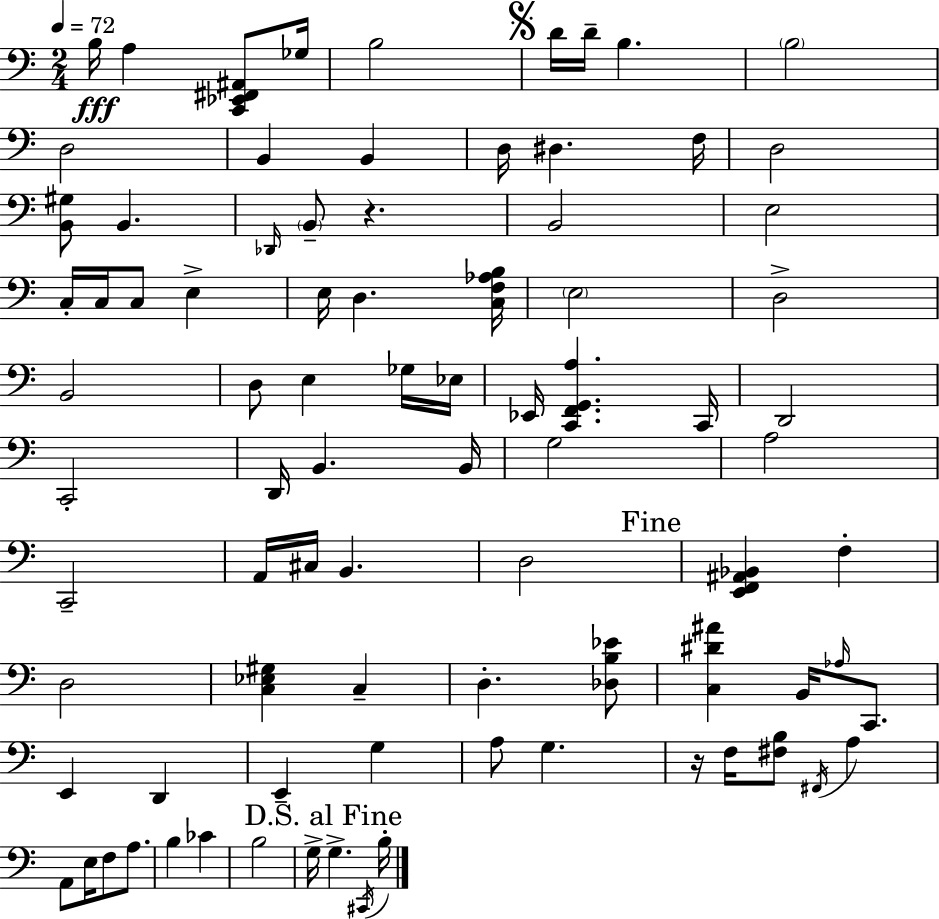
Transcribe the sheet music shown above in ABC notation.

X:1
T:
M:2/4
L:1/8
Q:1/4=72
K:C clef=bass
!fff!B,/2 A,2 [C,,_E,,^F,,^A,,] _G,/2 | B,4 !segno!| D/2 !tenuto!D/2 B,3 | B,4 |
D,4 | B,,2 B,,2 | D,/2 ^D,3 F,/2 | D,4 |
[B,,^G,] B,,3 | {_D,,/2} !tenuto!B,, z3 | B,,4 | E,4 |
.C,/2 C,/2 C, !accent!E,2 | E,/2 D,3 [C,F,_A,B,]/2 | E,4 | !accent!D,4 |
B,,4 | D, E,2 _G,/2 _E,/2 | _E,,/2 [C,,F,,G,,A,]3 C,,/2 | D,,4 |
.C,,4 | D,,/2 B,,3 B,,/2 | G,4 | A,4 |
!tenuto!C,,4 | A,,/2 ^C,/2 B,,3 | D,4 "^Fine"| [E,,F,,^A,,_B,,]2 .F,2 |
D,4 | [C,_E,^G,]2 !tenuto!C,2 | .D,3 [_D,B,_E] | [C,^D^A]2 B,,/2 {_A,/2} C,,3/2 |
E,,2 D,,2 | !tenuto!E,,2 G,2 | A, G,3 | z/2 F,/2 [^F,B,] {/^F,,/2} A,2 |
A,, E,/2 F, A,3/2 | B,2 _C2 | B,4 | !accent!G,/2 !accent!G,3 {/^C,,/2} .B,/2 "^D.S. al Fine"|]